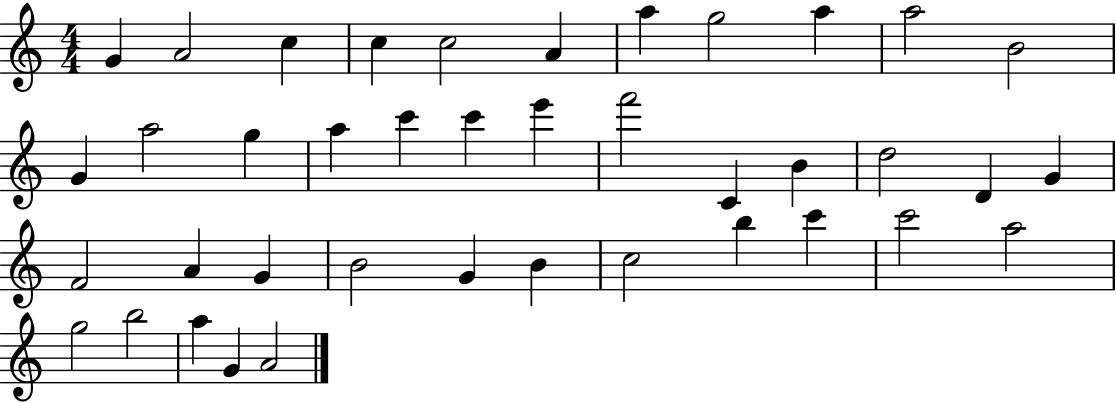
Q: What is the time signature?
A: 4/4